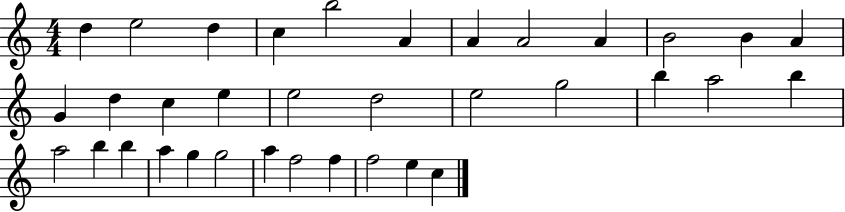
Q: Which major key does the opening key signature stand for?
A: C major